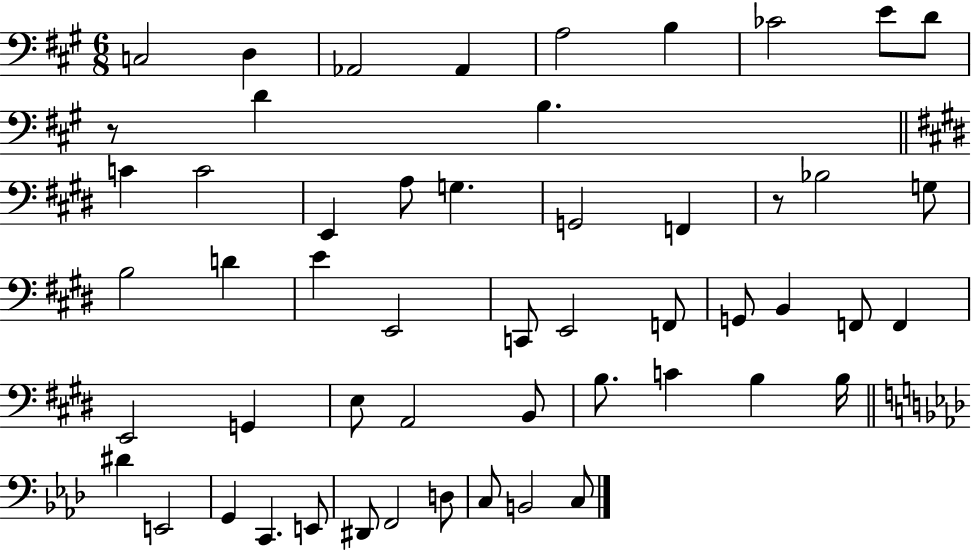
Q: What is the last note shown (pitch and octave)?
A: C3